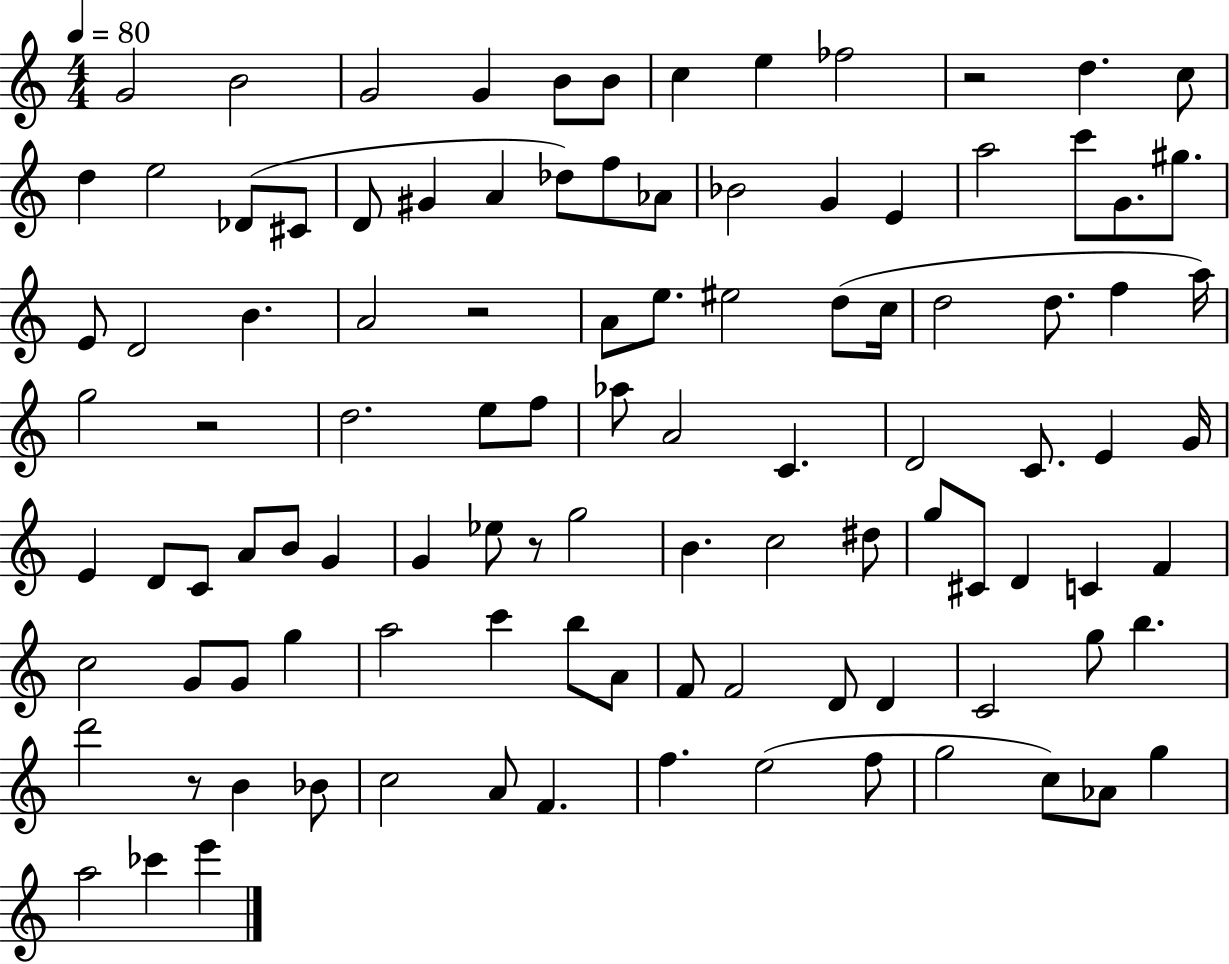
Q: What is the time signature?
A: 4/4